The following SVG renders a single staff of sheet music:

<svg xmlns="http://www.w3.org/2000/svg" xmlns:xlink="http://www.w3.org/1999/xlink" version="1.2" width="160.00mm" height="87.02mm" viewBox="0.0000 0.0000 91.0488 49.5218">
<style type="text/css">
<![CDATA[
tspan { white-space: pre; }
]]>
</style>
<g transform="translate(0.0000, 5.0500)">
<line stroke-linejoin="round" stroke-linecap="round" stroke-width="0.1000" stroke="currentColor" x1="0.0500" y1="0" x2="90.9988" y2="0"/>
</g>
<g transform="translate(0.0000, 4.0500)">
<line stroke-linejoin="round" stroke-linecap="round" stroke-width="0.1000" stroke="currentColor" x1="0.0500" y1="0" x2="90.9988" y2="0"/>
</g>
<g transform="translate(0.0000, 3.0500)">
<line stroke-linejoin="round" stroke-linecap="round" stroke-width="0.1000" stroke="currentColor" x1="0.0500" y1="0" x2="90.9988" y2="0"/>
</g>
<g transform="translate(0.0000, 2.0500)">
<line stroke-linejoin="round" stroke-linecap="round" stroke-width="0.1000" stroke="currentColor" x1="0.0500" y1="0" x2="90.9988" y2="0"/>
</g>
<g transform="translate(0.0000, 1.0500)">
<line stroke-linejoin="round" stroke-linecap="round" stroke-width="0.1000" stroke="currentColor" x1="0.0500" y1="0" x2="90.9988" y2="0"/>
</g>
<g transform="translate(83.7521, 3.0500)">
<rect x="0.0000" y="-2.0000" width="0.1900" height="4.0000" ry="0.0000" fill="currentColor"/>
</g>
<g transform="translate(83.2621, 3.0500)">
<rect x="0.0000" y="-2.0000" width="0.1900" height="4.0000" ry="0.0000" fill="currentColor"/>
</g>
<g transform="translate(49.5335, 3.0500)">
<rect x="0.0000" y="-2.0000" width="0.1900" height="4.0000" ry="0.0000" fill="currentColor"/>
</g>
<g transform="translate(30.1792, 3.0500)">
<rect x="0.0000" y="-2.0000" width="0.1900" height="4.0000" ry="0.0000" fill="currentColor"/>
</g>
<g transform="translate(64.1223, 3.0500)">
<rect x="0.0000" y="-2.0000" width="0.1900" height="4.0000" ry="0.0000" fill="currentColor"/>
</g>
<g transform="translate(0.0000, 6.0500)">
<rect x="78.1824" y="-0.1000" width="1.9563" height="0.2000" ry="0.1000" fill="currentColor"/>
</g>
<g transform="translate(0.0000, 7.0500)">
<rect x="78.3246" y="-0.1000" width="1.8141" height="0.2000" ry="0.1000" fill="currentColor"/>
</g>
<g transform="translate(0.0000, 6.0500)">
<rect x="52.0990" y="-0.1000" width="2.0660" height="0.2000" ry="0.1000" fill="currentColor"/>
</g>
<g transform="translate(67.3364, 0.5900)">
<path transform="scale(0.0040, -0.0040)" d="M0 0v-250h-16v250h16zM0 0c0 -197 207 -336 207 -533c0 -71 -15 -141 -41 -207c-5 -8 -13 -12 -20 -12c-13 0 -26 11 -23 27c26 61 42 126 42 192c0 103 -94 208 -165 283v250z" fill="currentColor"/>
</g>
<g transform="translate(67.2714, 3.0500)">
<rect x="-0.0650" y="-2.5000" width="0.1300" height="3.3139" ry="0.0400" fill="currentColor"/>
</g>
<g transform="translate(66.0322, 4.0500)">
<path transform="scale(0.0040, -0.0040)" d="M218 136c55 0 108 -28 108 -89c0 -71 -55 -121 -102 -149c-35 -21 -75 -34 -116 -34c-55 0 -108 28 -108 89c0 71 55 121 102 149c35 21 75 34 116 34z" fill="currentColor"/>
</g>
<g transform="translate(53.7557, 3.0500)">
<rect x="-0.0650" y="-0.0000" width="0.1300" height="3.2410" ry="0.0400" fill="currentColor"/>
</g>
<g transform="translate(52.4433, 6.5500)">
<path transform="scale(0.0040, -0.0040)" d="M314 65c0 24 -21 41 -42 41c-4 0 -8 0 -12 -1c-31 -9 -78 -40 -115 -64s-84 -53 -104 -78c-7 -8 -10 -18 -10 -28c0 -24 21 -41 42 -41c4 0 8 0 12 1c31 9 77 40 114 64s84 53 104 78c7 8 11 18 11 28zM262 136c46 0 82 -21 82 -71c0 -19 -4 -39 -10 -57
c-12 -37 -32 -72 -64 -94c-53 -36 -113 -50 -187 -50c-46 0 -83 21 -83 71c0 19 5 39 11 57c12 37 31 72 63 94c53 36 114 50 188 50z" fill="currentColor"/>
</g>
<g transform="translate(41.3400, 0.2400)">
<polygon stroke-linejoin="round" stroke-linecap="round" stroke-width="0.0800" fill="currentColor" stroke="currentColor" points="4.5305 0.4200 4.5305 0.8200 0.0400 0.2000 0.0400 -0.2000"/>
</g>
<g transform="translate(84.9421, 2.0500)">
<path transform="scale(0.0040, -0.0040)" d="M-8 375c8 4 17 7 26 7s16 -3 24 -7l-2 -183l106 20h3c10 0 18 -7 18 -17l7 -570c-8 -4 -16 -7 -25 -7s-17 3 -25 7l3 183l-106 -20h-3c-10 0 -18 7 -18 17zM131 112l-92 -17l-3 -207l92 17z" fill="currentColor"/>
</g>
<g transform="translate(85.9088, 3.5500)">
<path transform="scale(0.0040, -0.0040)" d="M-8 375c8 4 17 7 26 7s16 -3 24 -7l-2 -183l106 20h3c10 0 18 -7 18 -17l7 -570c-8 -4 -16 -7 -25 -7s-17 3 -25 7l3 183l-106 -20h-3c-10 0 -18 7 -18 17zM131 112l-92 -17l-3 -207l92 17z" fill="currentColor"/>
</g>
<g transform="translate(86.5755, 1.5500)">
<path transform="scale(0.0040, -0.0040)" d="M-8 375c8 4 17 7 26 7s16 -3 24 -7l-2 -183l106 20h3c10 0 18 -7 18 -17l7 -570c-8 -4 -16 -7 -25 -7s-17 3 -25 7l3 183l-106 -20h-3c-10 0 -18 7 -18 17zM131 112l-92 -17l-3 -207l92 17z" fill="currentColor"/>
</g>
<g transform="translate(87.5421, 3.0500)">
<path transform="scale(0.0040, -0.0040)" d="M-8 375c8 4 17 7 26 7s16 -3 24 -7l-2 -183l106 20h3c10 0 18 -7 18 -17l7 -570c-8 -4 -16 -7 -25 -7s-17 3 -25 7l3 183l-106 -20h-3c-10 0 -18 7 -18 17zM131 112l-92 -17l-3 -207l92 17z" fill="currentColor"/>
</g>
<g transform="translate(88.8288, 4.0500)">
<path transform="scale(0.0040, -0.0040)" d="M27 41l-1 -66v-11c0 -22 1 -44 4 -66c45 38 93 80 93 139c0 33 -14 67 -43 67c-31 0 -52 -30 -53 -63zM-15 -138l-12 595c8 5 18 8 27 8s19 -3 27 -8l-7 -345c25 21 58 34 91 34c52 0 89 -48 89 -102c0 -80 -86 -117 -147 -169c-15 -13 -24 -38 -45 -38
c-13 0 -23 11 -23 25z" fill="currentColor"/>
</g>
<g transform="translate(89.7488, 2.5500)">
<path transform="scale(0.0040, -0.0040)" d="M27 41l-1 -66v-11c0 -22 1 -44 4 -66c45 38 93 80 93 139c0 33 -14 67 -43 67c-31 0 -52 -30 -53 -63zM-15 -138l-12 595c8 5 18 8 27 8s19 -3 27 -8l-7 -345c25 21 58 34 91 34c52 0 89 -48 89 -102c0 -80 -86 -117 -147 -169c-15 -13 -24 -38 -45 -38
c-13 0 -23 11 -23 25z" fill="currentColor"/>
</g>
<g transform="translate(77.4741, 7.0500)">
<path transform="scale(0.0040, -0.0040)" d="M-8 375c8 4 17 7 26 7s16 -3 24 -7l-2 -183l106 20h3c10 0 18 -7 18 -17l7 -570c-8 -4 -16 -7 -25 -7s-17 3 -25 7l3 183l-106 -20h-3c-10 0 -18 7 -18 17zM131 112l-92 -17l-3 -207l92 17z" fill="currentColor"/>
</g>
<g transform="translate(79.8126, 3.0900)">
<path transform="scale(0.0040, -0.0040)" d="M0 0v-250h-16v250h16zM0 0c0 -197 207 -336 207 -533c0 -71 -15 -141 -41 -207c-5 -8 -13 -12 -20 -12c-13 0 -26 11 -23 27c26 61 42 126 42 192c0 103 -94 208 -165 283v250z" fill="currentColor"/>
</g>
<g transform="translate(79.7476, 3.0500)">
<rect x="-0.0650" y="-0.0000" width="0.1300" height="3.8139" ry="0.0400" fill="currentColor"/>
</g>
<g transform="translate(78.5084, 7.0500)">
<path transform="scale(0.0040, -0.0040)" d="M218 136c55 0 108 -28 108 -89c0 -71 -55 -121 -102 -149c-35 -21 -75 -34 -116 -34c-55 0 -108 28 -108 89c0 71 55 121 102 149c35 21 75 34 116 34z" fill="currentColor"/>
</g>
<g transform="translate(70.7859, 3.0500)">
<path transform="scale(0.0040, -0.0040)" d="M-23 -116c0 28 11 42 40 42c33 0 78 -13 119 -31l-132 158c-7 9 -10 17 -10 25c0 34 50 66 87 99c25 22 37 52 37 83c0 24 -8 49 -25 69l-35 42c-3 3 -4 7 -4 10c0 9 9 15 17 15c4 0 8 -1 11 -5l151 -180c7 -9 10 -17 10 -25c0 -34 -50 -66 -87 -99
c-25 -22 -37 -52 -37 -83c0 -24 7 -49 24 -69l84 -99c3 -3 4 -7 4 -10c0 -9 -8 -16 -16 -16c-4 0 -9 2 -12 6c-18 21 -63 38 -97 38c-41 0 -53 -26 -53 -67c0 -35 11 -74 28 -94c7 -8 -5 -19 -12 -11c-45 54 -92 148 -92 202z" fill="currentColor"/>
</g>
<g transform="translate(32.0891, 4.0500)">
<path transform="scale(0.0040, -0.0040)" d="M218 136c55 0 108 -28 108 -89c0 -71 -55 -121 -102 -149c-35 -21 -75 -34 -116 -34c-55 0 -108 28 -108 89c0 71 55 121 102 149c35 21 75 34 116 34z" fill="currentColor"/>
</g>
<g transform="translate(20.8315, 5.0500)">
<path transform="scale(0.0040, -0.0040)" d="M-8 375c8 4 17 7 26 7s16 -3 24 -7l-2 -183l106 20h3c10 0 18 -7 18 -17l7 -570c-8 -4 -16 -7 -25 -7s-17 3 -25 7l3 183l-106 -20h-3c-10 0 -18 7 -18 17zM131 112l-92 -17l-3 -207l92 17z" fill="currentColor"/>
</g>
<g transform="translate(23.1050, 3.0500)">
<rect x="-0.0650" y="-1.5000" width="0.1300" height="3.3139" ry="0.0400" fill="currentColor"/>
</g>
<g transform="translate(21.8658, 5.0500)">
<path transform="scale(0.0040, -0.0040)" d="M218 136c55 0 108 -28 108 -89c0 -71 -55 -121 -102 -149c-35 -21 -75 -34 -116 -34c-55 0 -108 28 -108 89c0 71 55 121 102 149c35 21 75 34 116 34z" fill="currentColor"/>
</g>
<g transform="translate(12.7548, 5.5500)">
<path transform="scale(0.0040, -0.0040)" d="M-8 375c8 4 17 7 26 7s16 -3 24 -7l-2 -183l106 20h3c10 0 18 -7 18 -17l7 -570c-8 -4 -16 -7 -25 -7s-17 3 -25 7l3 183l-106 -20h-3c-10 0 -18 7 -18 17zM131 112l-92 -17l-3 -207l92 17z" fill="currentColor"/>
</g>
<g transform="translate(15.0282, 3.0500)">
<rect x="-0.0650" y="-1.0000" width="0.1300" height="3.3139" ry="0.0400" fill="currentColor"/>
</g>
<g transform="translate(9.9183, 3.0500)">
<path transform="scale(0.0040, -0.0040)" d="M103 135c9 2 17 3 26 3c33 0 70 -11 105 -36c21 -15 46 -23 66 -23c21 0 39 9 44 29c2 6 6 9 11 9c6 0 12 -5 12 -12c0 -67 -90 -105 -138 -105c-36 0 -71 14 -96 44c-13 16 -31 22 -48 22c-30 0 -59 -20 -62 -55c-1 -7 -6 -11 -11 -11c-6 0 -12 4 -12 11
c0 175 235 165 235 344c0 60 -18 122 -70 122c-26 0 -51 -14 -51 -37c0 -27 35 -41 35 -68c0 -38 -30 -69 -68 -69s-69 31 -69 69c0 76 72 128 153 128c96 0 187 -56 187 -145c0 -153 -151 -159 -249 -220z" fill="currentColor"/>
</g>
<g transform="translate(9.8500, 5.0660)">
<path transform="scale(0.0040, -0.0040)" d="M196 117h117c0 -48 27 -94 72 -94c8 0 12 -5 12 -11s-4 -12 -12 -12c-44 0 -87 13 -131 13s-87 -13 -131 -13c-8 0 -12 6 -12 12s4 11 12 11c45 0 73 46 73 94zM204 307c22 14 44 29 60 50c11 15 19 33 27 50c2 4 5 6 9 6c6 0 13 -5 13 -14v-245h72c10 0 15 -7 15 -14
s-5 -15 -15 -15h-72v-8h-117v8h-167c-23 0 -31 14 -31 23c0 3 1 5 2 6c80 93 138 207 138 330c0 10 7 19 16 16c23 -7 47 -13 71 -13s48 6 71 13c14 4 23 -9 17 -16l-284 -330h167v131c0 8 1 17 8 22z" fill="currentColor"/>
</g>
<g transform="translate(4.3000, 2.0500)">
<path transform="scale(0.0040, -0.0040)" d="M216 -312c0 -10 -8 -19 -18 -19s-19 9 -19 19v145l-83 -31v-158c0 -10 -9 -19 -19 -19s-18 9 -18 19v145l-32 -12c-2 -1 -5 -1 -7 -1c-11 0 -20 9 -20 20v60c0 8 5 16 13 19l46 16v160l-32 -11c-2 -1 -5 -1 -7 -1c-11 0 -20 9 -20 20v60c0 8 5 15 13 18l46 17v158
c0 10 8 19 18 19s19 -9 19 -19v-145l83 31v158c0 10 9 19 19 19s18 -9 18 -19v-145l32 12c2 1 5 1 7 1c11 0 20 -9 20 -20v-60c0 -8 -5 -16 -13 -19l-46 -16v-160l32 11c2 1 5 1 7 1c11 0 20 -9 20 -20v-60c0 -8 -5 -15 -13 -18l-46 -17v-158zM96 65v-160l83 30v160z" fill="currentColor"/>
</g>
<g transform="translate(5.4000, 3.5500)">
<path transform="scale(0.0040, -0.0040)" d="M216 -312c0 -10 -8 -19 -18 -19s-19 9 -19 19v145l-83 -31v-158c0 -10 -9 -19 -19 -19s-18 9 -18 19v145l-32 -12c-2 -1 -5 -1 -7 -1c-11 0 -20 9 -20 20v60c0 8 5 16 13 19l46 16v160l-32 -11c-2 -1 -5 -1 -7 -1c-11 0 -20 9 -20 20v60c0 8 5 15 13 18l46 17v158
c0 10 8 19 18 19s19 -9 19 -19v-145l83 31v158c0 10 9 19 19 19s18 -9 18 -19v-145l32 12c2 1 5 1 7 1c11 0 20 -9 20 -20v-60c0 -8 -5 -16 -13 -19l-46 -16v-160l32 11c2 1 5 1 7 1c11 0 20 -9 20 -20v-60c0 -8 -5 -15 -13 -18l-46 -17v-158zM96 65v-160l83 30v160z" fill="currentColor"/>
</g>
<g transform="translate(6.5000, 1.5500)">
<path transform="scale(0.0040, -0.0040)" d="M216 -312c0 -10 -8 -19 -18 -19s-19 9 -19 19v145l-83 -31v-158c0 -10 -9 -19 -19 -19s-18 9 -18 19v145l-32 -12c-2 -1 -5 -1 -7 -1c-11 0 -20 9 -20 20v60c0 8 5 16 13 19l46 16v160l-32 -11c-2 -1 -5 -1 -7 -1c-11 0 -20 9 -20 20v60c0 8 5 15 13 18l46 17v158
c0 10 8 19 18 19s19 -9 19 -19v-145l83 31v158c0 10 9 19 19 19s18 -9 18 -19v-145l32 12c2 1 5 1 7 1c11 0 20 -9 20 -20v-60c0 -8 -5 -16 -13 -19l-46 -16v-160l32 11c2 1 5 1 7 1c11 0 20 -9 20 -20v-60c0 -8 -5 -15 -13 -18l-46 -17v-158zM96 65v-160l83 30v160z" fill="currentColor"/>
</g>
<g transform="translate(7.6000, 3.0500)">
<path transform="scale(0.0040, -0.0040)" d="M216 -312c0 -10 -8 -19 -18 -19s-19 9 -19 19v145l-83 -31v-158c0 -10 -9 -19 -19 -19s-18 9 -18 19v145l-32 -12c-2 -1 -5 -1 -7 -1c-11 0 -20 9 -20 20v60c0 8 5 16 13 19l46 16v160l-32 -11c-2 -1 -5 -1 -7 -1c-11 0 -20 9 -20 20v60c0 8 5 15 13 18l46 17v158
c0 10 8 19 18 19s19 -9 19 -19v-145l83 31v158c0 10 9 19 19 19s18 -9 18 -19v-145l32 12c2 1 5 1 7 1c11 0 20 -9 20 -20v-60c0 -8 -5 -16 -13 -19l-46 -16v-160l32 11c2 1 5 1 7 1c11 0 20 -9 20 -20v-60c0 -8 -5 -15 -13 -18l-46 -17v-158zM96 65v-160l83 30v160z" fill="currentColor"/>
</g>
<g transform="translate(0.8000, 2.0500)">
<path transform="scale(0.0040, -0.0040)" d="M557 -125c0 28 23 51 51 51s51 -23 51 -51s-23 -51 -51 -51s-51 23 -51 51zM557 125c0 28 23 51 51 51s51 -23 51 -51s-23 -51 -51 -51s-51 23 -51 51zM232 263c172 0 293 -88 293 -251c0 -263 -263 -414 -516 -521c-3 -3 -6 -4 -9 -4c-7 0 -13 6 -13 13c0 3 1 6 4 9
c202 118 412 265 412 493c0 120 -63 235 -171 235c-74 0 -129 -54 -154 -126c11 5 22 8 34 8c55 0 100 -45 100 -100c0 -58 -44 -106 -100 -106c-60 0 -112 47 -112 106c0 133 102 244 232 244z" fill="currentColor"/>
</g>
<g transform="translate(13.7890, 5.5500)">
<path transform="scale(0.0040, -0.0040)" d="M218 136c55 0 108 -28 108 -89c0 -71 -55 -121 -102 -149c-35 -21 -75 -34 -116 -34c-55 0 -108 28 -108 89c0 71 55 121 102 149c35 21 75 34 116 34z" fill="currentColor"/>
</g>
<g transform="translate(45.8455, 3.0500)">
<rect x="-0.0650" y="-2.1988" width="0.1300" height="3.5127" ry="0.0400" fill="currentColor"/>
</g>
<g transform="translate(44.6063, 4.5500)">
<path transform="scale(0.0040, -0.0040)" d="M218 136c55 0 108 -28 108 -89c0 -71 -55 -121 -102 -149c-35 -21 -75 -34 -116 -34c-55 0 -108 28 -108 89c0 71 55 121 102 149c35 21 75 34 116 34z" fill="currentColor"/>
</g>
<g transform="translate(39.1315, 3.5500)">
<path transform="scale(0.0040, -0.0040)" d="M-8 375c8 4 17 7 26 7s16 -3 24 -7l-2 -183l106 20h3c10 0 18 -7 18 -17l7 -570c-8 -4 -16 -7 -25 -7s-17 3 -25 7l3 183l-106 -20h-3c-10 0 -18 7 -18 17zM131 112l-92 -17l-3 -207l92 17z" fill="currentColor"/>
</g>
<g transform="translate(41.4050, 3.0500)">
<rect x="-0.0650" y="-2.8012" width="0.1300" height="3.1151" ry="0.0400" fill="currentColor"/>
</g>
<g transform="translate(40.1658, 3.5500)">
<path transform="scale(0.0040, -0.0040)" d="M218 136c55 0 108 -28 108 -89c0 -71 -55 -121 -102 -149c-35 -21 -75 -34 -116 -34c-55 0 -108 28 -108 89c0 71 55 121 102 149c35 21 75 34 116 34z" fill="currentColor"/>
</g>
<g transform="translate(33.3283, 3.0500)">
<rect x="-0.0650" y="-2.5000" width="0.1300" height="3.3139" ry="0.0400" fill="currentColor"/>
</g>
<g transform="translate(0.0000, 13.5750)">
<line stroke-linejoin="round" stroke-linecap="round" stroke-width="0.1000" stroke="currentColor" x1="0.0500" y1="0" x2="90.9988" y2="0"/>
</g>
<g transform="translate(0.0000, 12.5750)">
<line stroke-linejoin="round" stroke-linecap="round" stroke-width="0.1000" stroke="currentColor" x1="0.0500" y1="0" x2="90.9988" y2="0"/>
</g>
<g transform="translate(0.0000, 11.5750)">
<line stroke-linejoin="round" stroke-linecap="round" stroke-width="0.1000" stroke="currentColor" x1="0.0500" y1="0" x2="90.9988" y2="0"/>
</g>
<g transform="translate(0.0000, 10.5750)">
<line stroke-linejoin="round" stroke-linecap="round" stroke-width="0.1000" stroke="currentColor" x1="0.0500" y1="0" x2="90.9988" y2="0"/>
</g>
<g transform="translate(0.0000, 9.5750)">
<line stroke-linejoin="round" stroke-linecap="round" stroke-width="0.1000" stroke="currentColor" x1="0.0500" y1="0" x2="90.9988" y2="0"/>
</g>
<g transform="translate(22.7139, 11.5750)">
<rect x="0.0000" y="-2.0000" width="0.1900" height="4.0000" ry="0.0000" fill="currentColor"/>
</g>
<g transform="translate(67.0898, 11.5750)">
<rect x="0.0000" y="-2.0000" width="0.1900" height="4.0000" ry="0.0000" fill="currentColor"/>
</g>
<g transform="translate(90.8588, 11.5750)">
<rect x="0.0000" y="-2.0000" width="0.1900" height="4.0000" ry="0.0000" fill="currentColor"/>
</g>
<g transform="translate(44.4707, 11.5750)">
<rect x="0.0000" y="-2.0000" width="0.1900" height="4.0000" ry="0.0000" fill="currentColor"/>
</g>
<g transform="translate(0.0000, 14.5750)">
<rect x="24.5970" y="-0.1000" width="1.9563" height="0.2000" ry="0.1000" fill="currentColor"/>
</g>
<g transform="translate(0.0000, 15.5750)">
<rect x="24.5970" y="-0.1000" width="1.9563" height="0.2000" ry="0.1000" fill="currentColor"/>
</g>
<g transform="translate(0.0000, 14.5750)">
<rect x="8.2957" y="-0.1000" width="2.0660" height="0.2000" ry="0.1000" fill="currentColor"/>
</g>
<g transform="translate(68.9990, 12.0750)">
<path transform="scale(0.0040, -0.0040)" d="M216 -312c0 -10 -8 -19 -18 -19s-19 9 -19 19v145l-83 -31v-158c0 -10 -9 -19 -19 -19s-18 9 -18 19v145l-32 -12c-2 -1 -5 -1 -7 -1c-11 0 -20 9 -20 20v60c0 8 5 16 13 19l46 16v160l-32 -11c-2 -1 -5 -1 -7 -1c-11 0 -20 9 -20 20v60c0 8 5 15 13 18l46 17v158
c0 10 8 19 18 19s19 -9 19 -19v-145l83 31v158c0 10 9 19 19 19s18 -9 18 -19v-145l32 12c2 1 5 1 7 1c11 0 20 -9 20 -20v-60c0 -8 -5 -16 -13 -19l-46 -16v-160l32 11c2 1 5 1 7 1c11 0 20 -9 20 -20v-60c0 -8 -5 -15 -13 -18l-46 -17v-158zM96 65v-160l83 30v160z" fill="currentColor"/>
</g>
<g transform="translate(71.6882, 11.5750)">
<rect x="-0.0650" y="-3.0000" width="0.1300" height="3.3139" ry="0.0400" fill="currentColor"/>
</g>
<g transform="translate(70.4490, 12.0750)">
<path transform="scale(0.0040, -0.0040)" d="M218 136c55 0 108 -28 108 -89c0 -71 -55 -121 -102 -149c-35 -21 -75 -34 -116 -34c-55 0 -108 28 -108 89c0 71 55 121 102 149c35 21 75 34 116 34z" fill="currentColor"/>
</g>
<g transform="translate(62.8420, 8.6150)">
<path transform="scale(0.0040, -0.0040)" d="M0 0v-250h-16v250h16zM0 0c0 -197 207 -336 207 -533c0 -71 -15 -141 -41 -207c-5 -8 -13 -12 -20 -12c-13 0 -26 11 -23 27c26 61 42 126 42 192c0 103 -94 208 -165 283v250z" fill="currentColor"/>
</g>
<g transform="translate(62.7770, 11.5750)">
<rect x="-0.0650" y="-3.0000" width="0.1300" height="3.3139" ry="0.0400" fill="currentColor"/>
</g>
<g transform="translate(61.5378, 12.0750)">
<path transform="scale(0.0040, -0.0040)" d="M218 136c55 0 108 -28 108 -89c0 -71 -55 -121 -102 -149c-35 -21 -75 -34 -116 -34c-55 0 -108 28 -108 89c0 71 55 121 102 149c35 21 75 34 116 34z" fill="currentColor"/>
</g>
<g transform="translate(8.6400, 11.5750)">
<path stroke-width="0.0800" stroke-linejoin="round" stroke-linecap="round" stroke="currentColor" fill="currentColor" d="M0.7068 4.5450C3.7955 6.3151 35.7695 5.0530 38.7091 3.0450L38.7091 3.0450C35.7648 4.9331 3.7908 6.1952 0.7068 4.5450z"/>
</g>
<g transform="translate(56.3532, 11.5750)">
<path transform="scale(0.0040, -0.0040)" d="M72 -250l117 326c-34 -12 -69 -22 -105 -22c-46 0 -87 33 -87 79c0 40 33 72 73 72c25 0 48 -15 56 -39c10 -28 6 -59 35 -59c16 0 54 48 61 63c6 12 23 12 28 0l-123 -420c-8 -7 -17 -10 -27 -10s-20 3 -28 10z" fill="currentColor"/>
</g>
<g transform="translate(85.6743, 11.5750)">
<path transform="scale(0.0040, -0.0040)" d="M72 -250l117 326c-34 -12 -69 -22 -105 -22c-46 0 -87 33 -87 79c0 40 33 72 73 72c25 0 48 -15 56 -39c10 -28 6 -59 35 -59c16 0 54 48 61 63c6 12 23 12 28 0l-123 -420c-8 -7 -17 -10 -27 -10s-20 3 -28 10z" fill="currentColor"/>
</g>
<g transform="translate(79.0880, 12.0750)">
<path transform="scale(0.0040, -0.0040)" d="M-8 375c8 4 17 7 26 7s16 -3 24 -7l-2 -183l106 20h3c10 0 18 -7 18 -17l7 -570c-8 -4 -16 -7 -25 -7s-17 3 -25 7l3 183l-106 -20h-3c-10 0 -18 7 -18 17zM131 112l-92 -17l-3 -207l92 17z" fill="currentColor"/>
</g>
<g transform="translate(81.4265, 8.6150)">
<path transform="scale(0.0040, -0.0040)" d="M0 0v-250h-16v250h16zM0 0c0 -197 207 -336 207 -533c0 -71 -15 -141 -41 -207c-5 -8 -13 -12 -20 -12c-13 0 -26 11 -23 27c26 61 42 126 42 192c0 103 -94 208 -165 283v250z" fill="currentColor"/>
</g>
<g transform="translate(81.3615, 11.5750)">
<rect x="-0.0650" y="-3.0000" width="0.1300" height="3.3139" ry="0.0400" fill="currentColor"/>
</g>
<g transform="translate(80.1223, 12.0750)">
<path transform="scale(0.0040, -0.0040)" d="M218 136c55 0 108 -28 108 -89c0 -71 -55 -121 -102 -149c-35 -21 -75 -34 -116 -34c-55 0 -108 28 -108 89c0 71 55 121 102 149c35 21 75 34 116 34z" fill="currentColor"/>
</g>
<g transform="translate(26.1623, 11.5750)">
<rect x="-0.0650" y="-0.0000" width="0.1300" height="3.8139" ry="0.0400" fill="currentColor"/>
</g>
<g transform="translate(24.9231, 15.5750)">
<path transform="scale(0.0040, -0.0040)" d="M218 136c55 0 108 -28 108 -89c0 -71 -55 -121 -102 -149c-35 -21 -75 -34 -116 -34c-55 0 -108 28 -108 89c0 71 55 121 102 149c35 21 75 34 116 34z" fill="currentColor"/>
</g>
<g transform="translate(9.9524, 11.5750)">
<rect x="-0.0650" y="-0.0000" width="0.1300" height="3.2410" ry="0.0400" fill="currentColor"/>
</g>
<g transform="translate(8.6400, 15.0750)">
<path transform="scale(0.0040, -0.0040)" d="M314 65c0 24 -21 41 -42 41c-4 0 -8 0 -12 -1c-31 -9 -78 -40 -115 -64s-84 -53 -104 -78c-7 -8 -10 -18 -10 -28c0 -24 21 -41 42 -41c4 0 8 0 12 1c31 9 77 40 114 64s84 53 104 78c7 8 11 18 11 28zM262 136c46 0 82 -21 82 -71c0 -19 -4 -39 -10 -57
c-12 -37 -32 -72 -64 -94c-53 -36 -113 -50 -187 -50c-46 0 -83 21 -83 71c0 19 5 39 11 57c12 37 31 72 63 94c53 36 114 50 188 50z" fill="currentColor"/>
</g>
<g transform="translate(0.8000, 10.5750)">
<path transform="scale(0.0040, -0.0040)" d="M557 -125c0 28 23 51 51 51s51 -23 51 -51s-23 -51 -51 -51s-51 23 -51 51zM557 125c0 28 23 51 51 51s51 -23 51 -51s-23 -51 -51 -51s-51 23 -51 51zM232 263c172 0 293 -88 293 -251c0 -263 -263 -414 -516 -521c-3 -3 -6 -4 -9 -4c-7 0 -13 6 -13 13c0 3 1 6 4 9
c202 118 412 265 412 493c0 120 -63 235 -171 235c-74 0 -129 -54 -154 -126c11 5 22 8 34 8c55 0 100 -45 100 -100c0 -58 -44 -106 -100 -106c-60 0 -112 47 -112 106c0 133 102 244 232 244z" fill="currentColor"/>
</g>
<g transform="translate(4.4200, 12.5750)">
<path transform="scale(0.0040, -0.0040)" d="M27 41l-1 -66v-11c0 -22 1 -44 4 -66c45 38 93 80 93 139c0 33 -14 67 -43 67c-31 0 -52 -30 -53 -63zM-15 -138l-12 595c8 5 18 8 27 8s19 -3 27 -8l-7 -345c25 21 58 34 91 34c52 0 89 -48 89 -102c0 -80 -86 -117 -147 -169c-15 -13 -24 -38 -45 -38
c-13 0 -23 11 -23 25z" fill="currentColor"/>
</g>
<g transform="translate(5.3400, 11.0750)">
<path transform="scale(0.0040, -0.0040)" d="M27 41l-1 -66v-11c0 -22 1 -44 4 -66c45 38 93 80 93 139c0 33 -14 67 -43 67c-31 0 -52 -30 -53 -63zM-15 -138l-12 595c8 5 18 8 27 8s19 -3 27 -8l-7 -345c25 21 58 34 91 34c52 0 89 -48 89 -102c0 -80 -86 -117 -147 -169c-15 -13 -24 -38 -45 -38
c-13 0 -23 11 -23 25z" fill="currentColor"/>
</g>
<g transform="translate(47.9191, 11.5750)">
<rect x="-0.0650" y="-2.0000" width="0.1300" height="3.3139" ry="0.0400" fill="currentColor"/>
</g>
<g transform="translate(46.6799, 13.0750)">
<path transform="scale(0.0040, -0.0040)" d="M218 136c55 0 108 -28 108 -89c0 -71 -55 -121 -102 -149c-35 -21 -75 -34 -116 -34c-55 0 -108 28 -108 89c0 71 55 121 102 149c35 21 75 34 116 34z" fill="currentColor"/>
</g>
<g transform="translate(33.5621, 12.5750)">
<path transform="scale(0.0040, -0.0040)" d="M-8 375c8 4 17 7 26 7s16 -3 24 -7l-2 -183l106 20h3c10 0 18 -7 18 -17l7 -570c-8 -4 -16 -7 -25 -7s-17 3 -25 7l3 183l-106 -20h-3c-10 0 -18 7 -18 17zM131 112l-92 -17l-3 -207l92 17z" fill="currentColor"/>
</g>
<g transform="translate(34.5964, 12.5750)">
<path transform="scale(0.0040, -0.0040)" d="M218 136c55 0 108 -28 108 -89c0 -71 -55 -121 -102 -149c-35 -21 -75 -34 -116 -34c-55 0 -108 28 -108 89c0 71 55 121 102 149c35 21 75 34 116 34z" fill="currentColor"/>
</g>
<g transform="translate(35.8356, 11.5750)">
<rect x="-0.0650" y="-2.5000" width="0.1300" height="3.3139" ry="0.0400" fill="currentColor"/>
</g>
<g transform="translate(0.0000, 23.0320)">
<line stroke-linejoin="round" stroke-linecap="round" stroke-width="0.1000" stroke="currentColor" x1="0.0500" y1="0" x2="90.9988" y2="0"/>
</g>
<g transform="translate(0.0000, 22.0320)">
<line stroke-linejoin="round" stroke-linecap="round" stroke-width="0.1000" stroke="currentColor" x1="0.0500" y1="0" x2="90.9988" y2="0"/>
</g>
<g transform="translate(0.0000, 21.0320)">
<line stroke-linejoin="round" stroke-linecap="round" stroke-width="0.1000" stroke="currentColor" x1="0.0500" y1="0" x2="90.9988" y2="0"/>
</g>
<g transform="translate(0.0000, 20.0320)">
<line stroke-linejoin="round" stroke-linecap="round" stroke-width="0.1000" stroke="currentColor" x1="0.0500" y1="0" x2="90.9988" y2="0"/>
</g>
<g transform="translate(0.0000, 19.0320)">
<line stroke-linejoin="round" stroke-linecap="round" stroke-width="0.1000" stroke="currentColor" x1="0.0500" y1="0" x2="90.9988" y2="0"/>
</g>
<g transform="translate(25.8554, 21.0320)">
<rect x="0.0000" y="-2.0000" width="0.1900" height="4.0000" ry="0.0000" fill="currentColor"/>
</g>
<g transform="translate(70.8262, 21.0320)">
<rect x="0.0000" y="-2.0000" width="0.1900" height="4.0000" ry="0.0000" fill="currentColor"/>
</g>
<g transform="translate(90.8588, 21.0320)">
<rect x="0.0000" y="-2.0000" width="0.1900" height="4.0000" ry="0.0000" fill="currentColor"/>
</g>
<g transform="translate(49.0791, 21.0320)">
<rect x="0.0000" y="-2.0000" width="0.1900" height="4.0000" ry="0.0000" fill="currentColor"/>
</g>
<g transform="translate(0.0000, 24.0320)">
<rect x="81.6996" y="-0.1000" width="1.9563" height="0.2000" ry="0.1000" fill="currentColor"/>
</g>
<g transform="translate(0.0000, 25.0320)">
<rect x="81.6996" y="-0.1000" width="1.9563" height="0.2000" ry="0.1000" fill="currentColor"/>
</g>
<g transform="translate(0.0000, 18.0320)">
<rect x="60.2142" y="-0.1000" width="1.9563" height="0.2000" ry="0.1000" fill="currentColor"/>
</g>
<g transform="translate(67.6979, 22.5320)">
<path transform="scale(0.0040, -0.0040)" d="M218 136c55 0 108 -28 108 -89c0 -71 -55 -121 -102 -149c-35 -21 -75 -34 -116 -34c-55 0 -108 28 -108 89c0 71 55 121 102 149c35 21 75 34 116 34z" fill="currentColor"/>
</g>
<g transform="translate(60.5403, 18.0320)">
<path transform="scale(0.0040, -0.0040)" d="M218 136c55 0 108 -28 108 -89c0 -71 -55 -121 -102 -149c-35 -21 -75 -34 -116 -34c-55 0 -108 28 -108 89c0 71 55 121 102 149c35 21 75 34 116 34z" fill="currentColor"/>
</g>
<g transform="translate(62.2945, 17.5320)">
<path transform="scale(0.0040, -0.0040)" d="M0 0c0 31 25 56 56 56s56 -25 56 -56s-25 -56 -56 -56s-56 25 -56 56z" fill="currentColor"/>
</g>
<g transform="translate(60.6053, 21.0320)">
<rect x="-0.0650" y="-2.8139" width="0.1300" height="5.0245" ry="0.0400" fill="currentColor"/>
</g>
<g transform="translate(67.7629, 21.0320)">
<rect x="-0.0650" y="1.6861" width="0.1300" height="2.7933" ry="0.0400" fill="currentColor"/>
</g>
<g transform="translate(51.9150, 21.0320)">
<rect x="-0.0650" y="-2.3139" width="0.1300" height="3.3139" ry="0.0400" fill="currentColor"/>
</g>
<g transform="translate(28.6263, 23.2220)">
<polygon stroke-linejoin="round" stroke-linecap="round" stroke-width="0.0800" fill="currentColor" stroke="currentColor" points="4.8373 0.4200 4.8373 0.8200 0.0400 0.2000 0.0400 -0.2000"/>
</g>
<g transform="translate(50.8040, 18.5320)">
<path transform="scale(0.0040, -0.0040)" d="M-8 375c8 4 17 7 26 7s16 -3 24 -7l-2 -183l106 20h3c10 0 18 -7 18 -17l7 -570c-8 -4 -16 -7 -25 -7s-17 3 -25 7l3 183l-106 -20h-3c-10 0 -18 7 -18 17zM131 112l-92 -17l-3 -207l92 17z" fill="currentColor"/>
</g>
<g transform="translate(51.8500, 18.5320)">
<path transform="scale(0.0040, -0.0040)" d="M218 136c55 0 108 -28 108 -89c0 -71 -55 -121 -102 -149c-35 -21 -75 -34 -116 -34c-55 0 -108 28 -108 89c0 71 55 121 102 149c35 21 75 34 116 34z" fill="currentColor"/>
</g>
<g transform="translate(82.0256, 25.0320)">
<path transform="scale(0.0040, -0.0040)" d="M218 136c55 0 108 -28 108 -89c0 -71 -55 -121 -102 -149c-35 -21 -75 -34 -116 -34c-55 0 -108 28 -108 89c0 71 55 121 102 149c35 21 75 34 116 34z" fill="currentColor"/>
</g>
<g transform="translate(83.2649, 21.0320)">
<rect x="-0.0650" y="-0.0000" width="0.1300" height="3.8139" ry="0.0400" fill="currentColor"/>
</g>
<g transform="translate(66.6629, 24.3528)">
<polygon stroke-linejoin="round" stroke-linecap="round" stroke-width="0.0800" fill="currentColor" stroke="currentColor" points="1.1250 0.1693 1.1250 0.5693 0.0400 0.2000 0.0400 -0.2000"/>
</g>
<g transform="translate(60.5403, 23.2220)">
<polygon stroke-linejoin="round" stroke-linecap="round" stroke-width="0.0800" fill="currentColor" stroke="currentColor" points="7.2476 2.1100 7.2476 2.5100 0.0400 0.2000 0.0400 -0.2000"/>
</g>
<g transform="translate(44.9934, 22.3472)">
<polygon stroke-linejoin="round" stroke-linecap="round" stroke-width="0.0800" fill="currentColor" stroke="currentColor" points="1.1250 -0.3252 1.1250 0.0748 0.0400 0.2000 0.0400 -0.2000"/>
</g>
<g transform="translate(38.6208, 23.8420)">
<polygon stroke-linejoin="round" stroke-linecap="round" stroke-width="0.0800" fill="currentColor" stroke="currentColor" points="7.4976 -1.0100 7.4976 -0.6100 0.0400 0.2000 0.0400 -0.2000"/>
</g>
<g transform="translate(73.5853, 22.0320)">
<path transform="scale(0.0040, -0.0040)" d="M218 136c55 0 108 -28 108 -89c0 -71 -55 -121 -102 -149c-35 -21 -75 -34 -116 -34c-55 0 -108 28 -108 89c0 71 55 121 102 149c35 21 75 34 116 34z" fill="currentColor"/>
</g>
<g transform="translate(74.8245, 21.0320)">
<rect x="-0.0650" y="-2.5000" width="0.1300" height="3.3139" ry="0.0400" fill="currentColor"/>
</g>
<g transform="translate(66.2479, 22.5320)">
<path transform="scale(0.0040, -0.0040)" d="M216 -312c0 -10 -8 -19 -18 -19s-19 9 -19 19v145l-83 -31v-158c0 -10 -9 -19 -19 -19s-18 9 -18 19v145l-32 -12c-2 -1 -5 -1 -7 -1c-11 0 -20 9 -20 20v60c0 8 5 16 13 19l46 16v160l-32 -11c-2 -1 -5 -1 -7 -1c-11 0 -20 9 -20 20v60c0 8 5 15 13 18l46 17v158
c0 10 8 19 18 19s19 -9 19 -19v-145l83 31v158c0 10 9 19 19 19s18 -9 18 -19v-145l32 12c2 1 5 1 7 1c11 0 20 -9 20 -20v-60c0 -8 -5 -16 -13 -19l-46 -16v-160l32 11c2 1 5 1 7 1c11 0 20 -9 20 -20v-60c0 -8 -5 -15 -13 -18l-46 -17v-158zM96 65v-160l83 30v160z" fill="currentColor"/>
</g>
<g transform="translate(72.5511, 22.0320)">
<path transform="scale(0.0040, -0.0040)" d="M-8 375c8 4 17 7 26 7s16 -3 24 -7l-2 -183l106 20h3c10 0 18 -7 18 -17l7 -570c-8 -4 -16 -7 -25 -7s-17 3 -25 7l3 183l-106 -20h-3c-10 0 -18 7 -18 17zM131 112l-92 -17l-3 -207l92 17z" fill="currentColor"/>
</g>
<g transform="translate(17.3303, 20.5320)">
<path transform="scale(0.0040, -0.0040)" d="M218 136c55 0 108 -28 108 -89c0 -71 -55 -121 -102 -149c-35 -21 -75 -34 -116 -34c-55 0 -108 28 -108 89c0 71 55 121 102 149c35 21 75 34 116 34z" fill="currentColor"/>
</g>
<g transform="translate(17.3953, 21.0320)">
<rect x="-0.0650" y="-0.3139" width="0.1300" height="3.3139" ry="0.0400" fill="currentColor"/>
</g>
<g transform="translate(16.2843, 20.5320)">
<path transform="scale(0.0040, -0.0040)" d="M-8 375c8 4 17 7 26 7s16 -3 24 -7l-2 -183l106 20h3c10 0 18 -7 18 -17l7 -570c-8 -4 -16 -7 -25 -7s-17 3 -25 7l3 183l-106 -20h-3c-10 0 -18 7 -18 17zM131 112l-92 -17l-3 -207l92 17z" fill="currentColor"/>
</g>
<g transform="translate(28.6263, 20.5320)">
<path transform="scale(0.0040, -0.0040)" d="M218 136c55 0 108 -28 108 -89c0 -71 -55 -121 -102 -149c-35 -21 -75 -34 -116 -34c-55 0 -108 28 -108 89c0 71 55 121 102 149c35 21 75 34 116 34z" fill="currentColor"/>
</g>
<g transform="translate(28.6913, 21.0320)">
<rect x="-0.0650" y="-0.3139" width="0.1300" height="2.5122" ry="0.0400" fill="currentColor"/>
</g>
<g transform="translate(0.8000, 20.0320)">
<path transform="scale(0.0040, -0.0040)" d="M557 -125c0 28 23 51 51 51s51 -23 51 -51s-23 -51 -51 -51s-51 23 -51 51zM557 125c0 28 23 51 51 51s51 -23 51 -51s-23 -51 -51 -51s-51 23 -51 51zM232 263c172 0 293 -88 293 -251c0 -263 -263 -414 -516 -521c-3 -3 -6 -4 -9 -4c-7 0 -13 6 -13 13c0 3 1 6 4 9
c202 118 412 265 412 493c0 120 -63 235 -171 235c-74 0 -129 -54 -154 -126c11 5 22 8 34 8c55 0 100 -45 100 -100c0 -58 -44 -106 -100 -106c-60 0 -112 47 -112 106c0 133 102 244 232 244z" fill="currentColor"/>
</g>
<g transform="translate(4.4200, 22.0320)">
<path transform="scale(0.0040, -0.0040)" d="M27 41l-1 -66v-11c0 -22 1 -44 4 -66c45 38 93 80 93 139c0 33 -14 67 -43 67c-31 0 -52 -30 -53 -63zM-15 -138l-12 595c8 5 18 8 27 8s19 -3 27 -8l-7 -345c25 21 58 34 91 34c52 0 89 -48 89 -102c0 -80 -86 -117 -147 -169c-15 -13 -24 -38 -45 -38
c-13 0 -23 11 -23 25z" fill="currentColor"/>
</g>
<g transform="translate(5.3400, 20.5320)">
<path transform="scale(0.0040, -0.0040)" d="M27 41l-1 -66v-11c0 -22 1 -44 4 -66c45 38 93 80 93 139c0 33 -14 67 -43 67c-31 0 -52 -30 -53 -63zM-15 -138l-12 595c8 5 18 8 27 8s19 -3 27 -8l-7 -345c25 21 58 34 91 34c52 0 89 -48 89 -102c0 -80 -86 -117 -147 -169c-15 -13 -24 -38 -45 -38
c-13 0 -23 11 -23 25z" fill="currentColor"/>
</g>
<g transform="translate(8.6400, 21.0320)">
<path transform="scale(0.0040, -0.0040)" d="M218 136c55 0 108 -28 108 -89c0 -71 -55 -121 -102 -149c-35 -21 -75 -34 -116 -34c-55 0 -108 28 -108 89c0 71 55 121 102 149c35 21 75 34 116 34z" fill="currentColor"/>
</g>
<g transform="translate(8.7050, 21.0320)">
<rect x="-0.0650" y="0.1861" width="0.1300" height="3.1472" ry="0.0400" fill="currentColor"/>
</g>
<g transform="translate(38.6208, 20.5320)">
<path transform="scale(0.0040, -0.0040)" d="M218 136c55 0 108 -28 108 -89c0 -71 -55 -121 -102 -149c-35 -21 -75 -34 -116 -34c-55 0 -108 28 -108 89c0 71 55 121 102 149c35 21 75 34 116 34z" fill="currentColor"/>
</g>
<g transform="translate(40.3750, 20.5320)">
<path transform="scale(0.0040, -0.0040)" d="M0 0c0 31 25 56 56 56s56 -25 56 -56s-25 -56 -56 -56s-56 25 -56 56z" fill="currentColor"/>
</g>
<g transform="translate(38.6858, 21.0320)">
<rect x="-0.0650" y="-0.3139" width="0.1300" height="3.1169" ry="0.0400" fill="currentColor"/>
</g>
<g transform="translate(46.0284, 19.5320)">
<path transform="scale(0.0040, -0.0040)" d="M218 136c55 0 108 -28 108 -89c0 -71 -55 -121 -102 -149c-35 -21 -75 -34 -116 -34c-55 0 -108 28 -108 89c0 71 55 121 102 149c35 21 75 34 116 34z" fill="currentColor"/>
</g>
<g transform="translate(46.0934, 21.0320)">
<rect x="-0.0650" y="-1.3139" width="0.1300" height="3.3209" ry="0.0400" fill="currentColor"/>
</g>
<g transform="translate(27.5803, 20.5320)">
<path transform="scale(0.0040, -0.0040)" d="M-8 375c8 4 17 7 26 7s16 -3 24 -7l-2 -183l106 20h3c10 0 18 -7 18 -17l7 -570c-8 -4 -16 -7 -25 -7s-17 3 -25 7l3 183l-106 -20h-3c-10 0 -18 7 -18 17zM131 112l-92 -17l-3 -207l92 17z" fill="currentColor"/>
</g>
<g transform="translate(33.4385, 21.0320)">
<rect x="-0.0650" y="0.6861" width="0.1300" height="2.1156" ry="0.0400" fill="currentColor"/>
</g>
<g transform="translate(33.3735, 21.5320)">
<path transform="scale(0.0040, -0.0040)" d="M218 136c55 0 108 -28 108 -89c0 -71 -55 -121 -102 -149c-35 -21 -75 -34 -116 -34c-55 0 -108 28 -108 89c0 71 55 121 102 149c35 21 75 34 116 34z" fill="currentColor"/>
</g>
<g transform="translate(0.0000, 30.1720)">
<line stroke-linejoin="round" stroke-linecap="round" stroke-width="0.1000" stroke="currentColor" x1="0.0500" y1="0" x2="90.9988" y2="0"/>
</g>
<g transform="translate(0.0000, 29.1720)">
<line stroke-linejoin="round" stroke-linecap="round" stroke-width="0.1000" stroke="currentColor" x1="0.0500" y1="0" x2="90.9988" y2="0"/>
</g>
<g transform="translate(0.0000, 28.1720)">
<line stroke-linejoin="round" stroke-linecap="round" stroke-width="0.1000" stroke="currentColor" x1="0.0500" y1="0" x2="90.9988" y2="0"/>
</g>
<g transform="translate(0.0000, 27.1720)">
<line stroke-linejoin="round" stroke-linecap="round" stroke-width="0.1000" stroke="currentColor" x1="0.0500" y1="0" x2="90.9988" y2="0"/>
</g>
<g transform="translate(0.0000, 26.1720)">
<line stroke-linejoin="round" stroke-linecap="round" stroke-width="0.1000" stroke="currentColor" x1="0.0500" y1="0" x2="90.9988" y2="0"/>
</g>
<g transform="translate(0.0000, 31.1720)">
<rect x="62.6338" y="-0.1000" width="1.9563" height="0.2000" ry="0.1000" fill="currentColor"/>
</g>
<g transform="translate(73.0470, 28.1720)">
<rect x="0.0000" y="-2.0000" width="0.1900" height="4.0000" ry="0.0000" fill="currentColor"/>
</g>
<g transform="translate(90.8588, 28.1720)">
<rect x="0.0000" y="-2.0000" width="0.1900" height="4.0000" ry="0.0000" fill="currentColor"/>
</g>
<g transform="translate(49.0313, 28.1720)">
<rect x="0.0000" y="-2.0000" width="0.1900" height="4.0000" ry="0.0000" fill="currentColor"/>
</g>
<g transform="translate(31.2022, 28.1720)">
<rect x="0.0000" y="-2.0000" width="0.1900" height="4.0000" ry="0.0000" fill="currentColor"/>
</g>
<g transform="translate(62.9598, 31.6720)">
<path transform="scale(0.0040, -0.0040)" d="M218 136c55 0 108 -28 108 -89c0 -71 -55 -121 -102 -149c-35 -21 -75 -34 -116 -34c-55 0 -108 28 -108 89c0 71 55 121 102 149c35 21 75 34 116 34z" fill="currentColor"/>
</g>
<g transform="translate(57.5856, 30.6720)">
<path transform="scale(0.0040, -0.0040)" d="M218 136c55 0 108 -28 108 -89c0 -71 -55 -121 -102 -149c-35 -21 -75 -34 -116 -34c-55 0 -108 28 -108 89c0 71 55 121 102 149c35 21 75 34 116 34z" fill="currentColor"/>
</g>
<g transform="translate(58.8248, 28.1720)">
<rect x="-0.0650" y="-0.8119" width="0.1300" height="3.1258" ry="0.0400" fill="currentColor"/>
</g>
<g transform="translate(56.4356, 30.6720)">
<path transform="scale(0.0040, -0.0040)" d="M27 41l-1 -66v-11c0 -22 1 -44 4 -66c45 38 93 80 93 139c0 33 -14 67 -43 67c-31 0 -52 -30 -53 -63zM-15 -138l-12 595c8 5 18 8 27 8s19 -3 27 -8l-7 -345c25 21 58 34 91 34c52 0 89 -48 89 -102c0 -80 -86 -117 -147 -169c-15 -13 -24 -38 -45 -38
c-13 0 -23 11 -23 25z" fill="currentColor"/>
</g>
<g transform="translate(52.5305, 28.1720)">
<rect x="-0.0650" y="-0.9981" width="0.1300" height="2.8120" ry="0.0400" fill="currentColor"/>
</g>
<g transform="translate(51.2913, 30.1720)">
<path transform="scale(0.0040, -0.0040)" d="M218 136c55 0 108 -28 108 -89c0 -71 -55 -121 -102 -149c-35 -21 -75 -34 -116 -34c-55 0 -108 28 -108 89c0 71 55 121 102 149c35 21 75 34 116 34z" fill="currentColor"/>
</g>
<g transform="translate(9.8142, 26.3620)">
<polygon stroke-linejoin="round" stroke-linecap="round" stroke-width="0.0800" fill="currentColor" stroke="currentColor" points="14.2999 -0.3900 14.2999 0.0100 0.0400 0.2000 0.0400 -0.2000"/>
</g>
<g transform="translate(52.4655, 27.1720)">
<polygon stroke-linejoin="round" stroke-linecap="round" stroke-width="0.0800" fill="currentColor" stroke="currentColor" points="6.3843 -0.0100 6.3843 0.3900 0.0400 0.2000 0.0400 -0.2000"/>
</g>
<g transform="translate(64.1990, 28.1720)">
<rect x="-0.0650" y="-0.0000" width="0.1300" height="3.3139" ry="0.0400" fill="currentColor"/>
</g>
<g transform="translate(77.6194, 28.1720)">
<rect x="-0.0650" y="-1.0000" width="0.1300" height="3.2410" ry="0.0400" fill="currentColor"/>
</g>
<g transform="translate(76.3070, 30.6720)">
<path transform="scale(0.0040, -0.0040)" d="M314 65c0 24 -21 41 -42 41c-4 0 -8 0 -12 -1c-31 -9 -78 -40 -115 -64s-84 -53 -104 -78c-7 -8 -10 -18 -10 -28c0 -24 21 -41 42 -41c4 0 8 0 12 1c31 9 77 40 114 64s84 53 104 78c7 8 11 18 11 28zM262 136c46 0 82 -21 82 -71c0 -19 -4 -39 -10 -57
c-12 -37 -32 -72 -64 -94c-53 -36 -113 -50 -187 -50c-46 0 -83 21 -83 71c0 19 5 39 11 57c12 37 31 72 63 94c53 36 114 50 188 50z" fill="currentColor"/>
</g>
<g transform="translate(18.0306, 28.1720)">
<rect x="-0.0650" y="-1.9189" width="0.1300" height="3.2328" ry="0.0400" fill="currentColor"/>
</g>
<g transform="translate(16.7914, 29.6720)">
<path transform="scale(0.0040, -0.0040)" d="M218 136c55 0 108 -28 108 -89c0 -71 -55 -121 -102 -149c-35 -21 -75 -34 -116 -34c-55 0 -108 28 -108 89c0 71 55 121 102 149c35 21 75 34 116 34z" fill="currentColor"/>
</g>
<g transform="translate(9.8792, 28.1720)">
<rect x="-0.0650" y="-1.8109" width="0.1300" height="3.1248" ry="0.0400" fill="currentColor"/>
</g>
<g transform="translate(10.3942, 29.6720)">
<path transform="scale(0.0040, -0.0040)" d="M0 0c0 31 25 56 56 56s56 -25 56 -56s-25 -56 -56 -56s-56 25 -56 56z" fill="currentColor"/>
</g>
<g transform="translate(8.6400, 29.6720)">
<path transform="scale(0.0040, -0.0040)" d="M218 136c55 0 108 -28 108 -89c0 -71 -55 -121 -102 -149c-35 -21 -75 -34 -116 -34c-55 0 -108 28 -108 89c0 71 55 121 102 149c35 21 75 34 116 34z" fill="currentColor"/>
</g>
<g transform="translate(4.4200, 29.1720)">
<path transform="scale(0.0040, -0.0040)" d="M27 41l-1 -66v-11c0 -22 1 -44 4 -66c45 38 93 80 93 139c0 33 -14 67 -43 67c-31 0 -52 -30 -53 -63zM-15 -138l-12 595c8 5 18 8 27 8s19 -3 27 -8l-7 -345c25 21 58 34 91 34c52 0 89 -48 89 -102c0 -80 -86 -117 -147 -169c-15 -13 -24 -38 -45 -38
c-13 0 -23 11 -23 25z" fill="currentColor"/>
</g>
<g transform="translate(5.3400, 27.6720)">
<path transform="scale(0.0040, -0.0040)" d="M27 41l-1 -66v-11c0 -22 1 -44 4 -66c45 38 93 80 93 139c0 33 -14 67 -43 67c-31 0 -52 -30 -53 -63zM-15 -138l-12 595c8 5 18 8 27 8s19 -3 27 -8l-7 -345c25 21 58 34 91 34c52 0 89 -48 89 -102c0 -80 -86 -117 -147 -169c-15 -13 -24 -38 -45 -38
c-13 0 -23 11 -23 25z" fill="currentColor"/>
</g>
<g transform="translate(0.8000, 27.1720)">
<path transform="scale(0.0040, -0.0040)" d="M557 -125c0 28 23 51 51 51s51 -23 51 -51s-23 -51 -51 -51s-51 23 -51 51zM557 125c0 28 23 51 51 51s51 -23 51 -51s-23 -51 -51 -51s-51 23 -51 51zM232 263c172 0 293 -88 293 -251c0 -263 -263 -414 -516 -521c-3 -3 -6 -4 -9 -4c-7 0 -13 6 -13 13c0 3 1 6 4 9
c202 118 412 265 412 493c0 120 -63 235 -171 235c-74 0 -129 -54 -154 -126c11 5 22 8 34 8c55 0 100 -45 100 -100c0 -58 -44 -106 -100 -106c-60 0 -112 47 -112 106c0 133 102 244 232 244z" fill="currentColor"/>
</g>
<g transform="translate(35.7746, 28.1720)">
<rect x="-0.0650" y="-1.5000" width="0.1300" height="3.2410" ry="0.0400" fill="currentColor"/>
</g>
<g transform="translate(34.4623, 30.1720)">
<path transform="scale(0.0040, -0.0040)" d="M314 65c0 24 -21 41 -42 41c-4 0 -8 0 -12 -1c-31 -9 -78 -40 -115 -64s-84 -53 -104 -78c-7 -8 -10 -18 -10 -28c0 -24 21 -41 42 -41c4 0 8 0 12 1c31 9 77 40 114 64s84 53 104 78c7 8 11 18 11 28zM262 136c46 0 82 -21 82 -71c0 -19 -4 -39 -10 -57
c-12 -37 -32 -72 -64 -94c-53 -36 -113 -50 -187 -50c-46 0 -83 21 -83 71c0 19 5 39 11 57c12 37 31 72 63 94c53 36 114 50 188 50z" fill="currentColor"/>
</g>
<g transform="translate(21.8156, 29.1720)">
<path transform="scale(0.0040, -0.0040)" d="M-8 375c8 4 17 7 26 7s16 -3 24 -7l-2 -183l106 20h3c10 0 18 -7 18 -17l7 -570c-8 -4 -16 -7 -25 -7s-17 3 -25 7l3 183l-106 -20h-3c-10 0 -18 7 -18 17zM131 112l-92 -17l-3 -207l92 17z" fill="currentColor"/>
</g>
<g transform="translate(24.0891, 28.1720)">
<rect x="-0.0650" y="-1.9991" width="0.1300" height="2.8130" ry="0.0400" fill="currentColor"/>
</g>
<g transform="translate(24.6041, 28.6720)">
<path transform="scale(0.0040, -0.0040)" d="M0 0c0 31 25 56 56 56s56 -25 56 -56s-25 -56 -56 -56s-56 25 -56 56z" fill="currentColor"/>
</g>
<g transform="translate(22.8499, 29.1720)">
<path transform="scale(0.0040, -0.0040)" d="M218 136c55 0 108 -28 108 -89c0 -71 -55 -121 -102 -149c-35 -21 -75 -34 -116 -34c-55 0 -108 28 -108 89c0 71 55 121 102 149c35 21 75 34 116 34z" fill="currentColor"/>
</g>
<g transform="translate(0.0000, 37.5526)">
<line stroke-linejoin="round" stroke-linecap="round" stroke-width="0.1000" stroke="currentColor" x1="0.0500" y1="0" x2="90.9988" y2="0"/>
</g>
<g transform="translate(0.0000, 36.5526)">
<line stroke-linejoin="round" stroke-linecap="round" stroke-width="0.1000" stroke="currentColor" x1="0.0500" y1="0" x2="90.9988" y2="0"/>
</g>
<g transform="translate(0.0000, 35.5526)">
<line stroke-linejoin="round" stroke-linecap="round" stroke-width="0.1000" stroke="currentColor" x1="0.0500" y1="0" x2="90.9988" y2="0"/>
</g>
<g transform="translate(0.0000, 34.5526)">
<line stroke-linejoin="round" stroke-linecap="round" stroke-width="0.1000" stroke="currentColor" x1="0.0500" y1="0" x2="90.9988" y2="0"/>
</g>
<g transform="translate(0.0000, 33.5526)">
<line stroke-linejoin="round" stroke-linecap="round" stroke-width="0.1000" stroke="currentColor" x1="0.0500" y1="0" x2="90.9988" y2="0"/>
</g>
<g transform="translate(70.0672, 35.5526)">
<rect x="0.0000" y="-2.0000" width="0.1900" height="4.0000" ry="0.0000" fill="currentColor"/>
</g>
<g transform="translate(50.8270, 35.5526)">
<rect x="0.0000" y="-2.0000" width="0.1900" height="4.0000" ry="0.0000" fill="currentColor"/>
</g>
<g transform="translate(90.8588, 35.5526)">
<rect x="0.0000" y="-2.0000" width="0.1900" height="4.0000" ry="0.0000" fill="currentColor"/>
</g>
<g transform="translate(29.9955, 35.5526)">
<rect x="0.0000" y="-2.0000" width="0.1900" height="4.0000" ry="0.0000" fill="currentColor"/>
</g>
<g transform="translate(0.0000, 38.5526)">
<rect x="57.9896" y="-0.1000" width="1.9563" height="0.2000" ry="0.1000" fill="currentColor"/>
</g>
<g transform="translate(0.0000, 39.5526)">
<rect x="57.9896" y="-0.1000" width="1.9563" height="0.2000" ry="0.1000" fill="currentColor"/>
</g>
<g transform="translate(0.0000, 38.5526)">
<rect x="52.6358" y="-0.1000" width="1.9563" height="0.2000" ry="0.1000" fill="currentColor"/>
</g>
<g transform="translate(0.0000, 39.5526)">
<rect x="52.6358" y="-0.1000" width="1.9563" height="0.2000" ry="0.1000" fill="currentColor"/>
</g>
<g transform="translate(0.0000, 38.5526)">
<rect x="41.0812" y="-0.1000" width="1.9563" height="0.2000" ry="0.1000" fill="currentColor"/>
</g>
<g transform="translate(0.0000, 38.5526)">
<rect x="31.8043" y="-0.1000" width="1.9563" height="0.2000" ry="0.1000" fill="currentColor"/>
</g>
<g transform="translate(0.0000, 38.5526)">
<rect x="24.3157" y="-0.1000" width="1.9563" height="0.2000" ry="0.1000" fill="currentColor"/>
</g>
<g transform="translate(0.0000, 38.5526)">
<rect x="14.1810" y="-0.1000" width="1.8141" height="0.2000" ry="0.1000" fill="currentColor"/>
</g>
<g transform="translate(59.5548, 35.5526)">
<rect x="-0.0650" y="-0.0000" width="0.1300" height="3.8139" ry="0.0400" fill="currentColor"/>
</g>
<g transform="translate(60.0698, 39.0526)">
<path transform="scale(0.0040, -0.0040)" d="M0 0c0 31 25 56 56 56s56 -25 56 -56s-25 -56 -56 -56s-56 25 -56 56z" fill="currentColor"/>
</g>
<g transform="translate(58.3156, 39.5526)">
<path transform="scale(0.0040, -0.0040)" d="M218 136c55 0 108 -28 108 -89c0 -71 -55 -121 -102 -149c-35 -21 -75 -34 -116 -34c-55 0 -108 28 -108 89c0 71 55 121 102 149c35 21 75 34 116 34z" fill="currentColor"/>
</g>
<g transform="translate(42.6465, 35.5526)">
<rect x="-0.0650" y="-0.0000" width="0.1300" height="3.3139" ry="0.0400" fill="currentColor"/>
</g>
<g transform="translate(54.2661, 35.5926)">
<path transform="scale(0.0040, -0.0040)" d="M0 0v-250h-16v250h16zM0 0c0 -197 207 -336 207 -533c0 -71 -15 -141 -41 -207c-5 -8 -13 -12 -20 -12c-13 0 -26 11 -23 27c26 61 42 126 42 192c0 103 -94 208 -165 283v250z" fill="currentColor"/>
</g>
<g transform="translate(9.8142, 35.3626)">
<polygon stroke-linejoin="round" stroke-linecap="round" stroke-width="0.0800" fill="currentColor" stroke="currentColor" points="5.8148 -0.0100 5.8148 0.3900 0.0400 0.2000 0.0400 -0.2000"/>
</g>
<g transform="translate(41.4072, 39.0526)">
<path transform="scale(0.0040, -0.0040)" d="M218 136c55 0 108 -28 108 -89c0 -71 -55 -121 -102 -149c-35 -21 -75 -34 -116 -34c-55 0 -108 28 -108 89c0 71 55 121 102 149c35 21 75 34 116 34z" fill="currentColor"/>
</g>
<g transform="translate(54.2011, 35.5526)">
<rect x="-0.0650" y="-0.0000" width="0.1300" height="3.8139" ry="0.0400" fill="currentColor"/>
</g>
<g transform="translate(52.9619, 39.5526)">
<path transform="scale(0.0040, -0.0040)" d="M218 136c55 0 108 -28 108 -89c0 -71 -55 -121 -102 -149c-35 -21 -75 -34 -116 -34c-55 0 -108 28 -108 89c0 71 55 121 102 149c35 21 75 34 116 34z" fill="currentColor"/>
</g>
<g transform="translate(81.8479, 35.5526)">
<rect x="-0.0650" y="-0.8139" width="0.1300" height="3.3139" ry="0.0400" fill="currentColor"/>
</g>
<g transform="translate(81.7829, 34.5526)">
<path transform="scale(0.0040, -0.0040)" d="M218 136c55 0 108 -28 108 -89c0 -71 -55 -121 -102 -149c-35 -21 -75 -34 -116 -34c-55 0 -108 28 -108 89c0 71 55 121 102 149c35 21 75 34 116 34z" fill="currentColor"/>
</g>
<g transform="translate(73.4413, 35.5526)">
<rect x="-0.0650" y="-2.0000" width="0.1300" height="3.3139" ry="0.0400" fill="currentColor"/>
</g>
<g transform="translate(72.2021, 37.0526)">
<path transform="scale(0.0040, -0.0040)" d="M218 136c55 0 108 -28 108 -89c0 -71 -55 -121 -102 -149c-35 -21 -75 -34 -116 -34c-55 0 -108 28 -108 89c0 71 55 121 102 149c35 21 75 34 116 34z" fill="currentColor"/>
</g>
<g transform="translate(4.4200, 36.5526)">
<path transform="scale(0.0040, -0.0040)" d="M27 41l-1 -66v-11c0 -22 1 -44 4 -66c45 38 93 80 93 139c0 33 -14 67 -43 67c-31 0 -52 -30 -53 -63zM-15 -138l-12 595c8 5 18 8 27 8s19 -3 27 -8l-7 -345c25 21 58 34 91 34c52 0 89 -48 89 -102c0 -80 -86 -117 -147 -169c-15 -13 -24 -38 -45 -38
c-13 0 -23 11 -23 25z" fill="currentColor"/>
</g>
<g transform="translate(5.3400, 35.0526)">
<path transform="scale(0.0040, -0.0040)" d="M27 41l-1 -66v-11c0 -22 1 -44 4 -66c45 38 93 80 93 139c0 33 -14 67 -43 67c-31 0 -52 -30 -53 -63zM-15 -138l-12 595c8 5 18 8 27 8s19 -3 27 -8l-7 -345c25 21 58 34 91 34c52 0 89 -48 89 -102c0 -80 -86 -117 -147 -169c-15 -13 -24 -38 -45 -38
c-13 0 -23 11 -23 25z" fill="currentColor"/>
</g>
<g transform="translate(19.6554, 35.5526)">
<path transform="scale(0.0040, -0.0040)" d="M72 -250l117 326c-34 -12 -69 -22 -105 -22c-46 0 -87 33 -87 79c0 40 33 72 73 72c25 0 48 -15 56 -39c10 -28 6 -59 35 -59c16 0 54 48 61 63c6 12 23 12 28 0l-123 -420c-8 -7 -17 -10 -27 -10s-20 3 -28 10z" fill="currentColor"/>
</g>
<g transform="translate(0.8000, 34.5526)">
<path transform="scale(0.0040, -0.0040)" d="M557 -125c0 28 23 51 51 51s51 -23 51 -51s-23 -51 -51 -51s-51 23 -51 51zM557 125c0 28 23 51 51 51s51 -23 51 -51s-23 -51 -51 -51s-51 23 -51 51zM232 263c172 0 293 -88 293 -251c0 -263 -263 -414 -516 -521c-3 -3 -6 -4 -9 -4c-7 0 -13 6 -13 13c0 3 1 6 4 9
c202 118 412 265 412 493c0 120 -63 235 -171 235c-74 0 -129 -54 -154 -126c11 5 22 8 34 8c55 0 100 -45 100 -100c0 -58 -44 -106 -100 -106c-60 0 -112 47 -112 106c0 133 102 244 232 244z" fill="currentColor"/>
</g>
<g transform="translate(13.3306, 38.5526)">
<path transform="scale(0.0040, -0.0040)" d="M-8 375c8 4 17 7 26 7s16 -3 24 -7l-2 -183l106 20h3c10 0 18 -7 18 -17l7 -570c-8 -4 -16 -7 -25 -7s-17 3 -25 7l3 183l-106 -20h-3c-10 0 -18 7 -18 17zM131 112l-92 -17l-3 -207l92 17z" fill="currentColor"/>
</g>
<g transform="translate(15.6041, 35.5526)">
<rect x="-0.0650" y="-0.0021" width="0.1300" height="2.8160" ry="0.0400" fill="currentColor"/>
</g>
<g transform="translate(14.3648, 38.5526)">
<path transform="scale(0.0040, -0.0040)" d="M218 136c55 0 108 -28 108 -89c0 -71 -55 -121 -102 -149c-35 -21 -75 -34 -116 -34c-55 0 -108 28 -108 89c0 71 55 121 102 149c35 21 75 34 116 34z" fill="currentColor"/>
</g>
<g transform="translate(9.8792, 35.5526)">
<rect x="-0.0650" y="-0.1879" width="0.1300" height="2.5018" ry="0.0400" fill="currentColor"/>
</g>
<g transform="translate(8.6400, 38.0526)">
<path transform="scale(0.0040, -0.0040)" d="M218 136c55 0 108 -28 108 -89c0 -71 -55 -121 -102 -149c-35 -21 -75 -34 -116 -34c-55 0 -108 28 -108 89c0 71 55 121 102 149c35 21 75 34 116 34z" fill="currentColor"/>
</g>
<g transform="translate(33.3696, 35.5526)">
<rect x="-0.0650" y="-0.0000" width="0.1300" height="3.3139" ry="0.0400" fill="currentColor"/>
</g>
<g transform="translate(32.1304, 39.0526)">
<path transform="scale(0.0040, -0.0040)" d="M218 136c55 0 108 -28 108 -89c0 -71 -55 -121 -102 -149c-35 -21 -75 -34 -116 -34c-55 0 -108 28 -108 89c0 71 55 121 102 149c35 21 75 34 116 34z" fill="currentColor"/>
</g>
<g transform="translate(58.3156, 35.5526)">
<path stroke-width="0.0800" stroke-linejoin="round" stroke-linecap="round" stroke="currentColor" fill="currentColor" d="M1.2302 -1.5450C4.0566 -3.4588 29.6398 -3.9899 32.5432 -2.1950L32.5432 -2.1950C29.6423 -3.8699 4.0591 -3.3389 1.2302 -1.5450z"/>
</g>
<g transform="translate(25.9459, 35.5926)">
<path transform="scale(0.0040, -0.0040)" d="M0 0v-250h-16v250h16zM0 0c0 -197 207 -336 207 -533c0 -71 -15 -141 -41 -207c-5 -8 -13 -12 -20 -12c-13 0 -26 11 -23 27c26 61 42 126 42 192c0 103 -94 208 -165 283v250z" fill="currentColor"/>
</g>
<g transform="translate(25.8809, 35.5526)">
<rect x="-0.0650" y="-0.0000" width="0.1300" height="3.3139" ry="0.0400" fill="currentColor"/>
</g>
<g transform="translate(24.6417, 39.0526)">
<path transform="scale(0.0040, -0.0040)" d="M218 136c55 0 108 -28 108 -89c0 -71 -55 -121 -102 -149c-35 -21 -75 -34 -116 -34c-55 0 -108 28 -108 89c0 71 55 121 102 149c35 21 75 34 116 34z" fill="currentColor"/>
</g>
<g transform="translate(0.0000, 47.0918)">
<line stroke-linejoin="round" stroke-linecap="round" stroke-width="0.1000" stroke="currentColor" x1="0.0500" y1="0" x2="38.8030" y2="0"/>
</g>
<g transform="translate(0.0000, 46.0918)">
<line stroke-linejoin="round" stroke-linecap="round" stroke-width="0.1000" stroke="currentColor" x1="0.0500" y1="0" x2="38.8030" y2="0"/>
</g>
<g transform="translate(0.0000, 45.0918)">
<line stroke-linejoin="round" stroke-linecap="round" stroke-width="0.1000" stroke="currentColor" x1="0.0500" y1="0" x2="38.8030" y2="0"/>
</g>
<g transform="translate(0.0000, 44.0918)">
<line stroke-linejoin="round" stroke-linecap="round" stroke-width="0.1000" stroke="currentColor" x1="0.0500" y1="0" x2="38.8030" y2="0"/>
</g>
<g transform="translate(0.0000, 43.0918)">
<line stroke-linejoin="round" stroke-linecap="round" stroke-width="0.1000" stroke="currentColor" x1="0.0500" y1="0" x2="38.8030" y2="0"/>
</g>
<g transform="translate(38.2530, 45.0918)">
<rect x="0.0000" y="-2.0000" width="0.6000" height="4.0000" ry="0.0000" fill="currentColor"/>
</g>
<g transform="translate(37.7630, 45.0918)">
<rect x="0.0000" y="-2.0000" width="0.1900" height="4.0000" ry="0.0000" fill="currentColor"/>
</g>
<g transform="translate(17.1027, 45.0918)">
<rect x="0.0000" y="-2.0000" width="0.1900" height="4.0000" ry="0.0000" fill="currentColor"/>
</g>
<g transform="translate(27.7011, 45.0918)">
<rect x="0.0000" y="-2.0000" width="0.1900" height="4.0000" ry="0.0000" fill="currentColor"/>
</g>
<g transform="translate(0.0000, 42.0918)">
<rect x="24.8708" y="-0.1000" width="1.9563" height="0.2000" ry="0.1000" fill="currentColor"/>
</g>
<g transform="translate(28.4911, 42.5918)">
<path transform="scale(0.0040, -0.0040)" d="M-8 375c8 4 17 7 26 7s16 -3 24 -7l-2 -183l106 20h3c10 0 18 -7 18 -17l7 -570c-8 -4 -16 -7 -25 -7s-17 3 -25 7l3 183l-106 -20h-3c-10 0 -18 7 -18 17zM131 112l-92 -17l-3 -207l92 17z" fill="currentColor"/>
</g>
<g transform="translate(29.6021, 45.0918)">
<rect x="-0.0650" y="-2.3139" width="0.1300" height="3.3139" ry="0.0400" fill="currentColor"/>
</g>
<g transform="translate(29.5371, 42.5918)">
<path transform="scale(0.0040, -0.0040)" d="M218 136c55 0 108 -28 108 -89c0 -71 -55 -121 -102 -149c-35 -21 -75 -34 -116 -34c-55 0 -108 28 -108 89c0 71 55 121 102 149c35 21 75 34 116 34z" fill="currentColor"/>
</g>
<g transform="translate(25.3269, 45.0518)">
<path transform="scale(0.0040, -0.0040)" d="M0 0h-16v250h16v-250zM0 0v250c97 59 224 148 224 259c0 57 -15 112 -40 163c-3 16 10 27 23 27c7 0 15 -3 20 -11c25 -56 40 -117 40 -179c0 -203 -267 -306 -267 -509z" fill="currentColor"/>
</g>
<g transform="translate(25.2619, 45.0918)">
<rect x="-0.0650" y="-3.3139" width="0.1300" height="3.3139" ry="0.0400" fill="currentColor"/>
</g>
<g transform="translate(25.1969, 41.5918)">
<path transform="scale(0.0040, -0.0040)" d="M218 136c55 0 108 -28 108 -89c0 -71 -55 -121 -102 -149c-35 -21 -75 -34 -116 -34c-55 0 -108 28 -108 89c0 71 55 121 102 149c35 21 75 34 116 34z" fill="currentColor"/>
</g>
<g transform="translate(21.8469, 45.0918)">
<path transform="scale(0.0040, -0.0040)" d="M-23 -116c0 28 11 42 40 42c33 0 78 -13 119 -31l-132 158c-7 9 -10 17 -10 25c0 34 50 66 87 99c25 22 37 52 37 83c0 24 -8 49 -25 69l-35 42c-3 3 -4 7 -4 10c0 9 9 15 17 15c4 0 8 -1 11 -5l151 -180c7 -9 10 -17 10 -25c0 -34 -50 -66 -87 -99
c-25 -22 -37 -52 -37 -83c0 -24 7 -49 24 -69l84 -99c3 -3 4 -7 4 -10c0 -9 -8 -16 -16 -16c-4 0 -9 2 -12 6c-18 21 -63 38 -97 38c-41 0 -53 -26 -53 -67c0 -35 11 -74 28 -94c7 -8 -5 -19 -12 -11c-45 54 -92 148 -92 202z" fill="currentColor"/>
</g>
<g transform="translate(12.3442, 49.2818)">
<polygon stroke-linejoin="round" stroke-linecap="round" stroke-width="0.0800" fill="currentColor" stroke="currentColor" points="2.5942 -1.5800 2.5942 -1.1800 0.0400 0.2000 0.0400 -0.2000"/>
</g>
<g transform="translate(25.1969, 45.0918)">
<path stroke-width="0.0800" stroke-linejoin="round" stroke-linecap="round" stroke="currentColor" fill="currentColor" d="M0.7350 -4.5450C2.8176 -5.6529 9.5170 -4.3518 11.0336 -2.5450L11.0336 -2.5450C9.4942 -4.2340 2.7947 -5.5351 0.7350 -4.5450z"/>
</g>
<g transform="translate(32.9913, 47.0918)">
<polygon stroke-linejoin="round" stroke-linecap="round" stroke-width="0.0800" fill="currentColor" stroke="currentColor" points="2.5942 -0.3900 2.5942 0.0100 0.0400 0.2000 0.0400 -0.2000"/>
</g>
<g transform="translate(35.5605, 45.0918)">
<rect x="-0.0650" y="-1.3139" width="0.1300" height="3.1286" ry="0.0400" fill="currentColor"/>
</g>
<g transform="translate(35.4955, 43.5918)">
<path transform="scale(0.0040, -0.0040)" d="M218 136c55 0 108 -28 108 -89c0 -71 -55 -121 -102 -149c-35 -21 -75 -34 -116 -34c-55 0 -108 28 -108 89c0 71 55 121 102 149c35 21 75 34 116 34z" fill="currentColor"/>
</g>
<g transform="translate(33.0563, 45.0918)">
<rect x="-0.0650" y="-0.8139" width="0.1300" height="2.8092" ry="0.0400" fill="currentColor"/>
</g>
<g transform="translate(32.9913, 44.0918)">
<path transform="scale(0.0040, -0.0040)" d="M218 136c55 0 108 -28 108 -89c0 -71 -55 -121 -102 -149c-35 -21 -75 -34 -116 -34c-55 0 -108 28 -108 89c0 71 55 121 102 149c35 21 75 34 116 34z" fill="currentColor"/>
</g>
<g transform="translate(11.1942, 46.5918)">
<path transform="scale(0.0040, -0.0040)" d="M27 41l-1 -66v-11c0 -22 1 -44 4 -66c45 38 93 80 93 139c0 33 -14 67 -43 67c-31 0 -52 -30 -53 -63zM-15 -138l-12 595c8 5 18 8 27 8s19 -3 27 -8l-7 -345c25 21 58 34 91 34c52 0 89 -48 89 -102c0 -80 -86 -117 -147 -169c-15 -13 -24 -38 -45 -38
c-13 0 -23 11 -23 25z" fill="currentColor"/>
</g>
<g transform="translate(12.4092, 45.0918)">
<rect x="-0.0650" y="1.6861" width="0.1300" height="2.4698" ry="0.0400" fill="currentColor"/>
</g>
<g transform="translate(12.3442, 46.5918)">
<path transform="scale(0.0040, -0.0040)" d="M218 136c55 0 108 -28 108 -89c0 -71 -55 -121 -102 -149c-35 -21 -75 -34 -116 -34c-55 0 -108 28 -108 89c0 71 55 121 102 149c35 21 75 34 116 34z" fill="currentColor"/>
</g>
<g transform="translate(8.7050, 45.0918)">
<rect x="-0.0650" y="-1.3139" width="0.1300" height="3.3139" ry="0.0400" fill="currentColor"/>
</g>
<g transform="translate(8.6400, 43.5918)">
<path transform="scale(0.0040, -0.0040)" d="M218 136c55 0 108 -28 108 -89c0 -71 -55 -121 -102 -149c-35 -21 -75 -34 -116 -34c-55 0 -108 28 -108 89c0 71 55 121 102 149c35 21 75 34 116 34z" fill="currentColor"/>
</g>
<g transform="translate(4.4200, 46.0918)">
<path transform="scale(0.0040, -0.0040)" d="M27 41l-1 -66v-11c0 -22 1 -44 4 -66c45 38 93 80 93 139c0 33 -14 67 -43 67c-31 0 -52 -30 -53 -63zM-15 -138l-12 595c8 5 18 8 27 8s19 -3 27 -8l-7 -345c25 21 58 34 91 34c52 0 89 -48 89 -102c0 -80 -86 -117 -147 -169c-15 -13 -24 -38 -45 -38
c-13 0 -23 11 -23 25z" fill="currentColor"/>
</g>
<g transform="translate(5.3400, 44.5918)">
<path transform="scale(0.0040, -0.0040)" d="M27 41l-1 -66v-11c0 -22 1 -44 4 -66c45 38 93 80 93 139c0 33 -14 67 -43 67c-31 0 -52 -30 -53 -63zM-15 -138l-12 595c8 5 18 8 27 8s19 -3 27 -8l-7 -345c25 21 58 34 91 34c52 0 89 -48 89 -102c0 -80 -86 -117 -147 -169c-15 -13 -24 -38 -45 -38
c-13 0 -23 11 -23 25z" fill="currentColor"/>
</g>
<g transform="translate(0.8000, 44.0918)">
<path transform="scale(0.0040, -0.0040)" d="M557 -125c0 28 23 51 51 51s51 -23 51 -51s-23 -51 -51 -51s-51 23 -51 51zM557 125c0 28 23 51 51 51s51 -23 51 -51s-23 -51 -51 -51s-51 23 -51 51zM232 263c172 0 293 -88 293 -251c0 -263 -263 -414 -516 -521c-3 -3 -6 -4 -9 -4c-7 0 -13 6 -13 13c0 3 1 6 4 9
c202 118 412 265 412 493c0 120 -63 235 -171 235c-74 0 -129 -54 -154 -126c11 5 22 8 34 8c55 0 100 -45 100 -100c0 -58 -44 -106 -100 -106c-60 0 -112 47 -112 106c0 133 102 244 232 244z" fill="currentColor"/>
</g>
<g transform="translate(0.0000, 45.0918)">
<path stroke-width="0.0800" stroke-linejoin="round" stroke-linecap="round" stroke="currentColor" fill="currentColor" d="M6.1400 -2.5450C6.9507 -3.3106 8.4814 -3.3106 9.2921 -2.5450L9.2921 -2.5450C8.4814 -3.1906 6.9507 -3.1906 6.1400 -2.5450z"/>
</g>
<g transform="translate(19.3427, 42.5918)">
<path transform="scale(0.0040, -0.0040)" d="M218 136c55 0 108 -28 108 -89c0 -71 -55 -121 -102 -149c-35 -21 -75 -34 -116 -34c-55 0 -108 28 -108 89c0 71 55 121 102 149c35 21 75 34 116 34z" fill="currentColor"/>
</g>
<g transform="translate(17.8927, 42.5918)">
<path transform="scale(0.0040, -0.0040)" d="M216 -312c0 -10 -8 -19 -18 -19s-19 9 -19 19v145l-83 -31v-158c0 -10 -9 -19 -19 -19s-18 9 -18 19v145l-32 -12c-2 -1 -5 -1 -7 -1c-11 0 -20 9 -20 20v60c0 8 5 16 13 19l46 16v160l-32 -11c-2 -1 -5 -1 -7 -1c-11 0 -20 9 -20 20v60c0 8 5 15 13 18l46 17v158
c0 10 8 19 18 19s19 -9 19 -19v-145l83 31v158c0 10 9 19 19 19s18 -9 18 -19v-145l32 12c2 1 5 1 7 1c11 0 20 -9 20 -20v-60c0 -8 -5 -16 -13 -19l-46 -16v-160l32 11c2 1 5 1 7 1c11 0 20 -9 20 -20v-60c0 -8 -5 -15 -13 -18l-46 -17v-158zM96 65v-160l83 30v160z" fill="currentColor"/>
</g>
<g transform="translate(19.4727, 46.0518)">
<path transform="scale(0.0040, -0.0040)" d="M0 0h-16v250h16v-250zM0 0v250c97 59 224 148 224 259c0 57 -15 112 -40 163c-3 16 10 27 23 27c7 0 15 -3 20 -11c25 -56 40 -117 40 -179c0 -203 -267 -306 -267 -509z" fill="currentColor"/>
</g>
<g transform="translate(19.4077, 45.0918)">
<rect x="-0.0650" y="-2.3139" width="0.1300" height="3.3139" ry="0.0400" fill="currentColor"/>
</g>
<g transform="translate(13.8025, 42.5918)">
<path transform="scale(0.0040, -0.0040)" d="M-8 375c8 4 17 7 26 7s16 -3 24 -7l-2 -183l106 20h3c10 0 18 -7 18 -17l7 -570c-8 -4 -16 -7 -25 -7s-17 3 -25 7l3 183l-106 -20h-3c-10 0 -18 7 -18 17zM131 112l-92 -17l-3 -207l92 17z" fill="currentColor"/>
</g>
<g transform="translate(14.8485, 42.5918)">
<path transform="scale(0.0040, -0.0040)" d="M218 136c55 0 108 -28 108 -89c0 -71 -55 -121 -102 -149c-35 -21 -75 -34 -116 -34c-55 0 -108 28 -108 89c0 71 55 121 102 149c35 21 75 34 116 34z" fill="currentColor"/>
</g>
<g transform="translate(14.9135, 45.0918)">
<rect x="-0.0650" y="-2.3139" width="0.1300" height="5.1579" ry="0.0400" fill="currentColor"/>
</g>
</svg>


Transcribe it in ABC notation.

X:1
T:
M:2/4
L:1/8
K:E clef=bass
=F,,2 =G,,2 | B,,2 =C, A,, | D,,4 | B,, z2 =C,, ||
K:Gm clef=bass
(D,,4 | C,,2 =B,,2 | A,,2) z C, | ^C,2 =C, z |
D,2 =E,2 | =E, C, =E,3/2 G,/2 | =B,2 C3/2 ^A,,/2 | =B,,2 C,,2 |
A,,3/2 A,, =B,,3/2 | G,,4 | G,, _F,, D,,2 | F,,4 |
F,, =E,, z D,, | D,,2 D,,2 | C,, (C,,3 | A,,2 F,2 |
G,2) _A,, =B, | ^B, z2 (D | =B,2 F, G,) |]